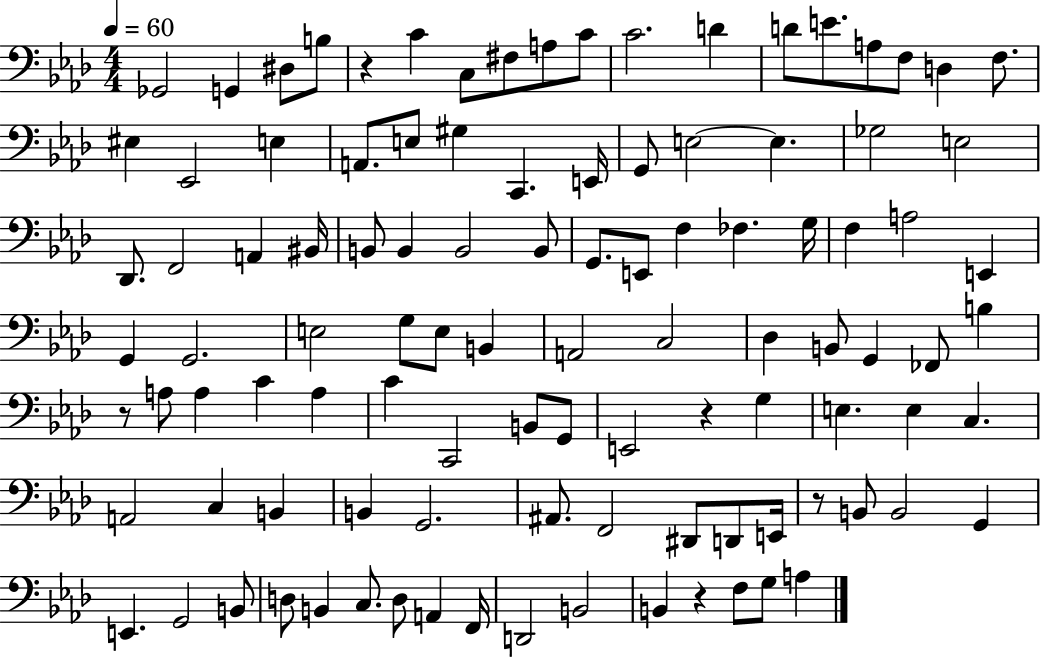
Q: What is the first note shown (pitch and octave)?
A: Gb2